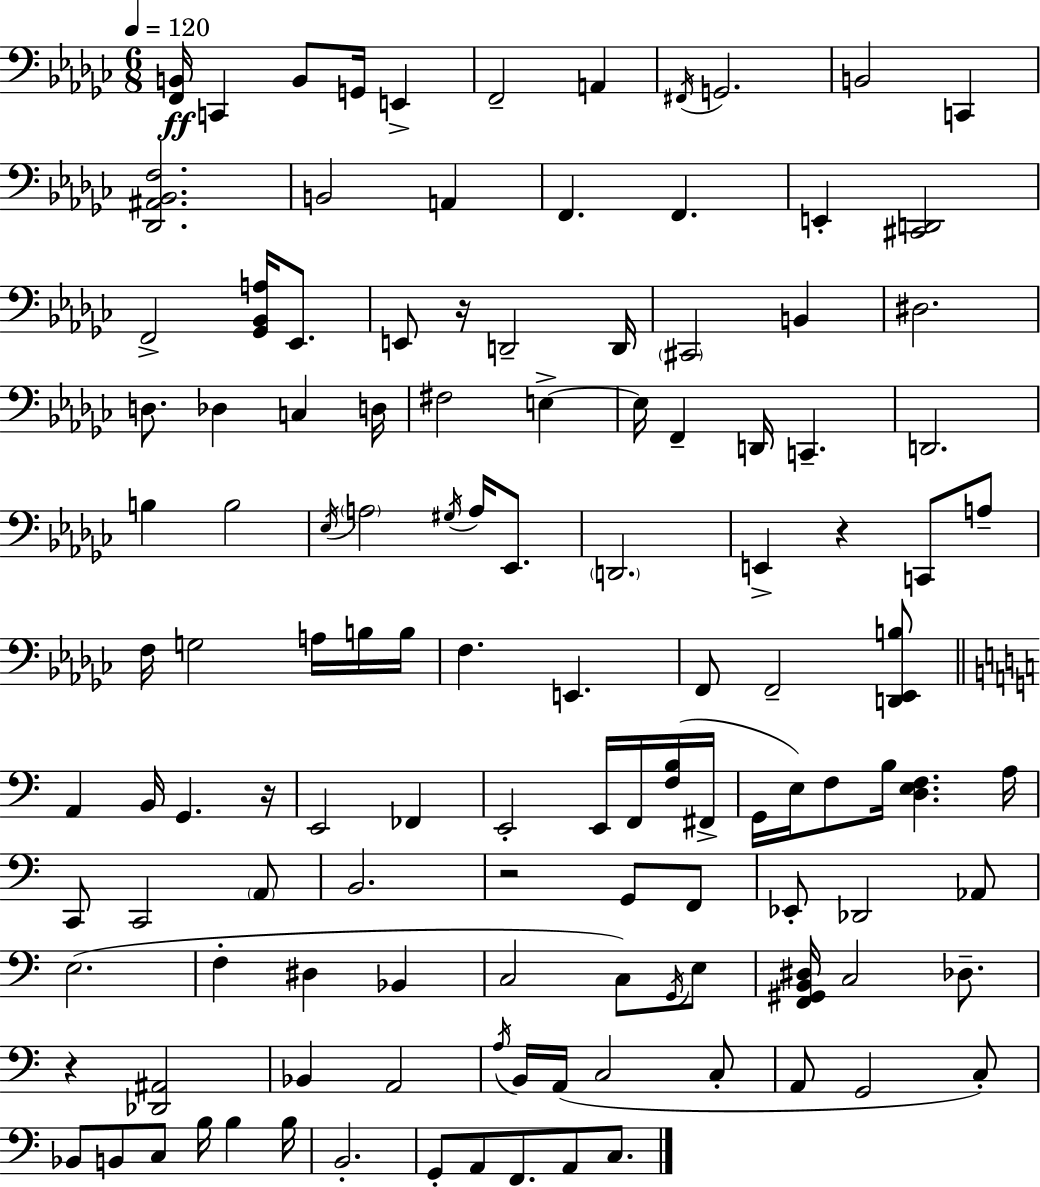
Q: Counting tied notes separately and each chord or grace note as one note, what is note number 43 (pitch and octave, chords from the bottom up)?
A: G#3